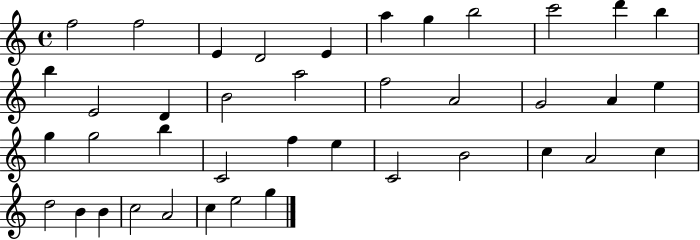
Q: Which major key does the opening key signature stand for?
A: C major